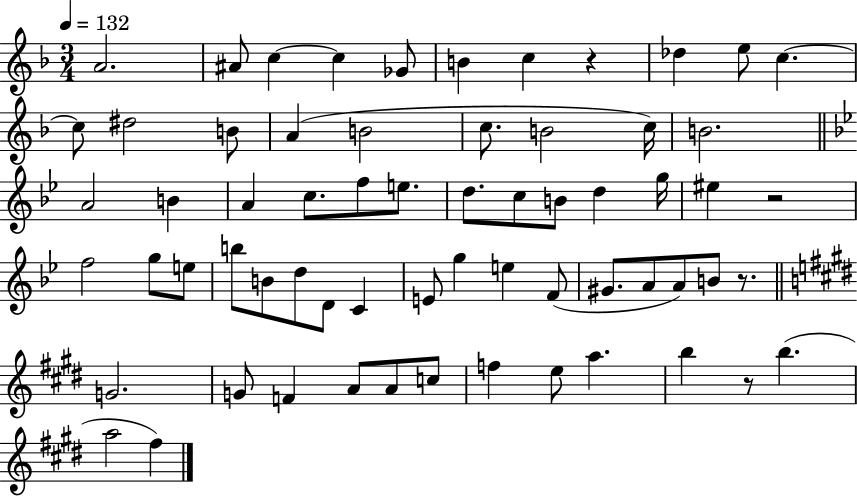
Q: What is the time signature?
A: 3/4